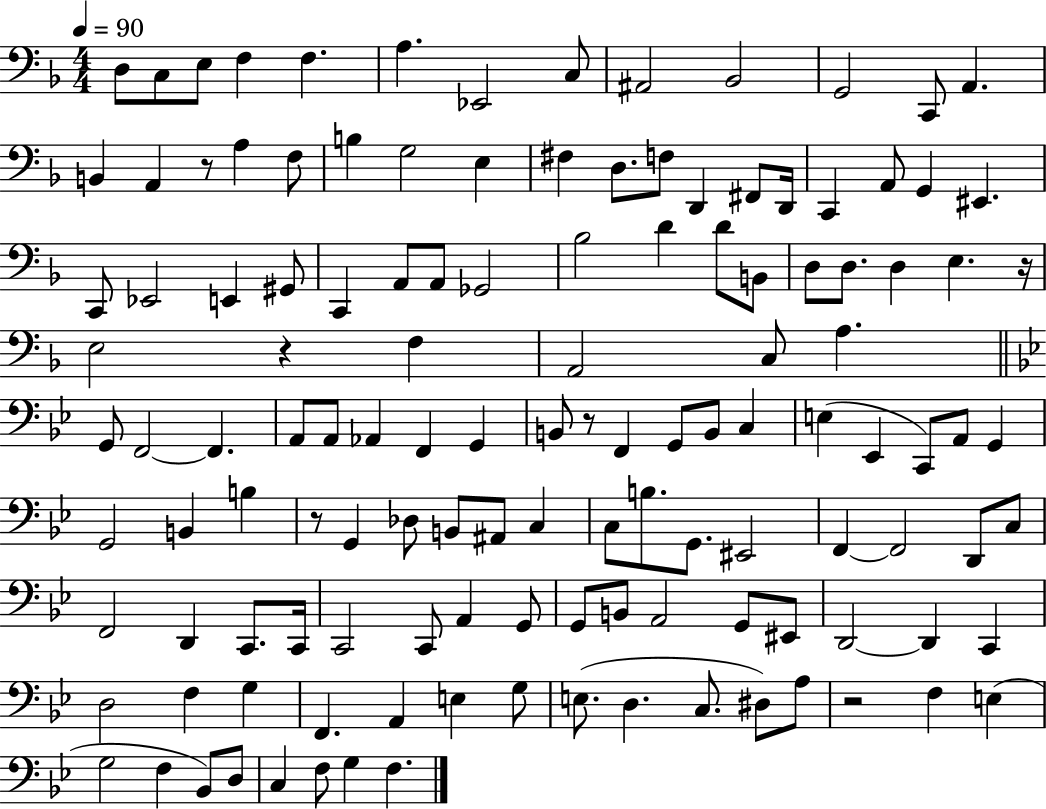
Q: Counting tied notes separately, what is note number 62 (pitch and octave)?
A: G2